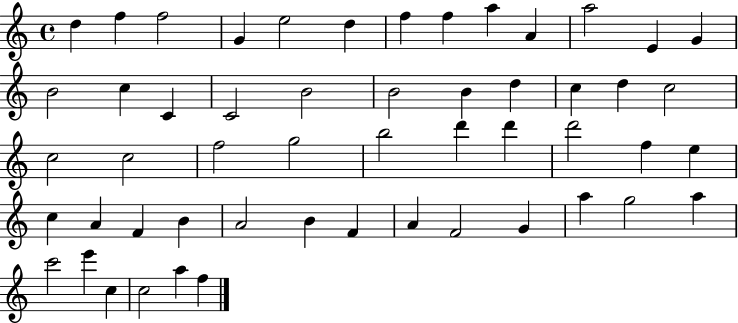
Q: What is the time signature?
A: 4/4